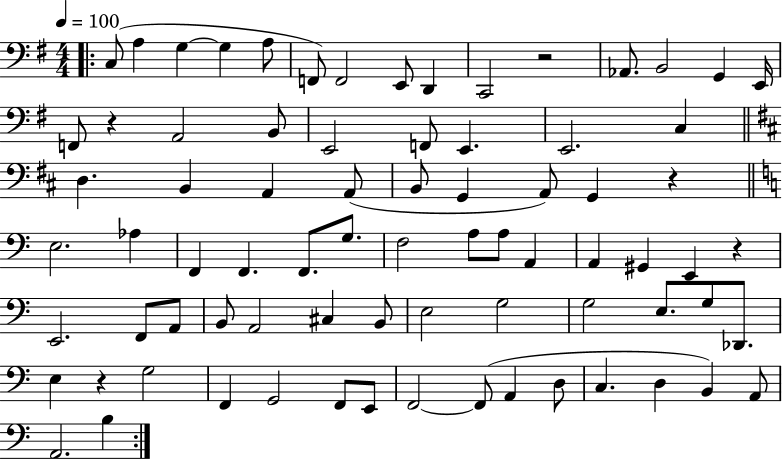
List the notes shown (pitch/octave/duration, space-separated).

C3/e A3/q G3/q G3/q A3/e F2/e F2/h E2/e D2/q C2/h R/h Ab2/e. B2/h G2/q E2/s F2/e R/q A2/h B2/e E2/h F2/e E2/q. E2/h. C3/q D3/q. B2/q A2/q A2/e B2/e G2/q A2/e G2/q R/q E3/h. Ab3/q F2/q F2/q. F2/e. G3/e. F3/h A3/e A3/e A2/q A2/q G#2/q E2/q R/q E2/h. F2/e A2/e B2/e A2/h C#3/q B2/e E3/h G3/h G3/h E3/e. G3/e Db2/e. E3/q R/q G3/h F2/q G2/h F2/e E2/e F2/h F2/e A2/q D3/e C3/q. D3/q B2/q A2/e A2/h. B3/q